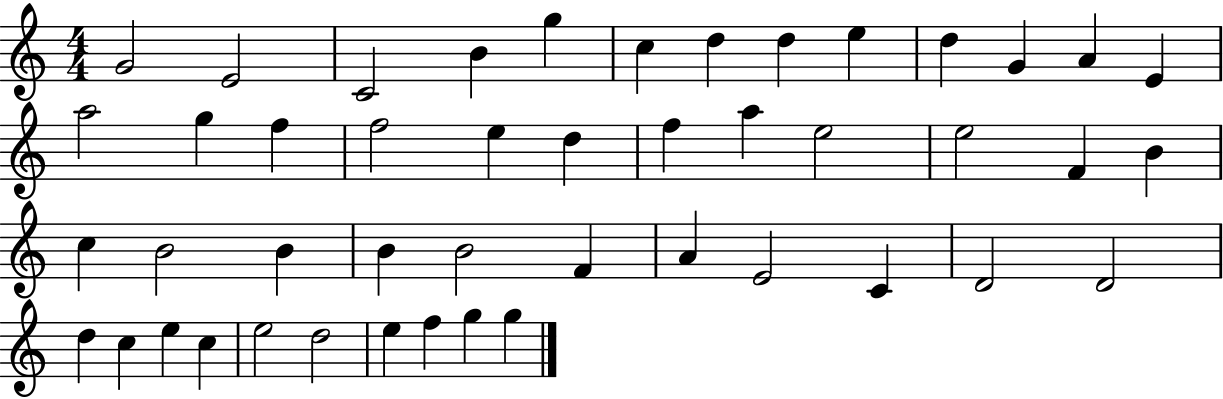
X:1
T:
M:4/4
L:1/8
K:C
G4 E4 | C4 B2 g2 | c2 d2 d2 e2 | d2 G2 A2 E2 |
a4 g2 f2 | f4 e2 d2 | f2 a2 e4 | e4 F2 B2 |
c2 B4 B2 | B2 B4 F2 | A2 E4 C2 | D4 D4 |
d2 c2 e2 c2 | e4 d4 | e2 f2 g2 g2 |]